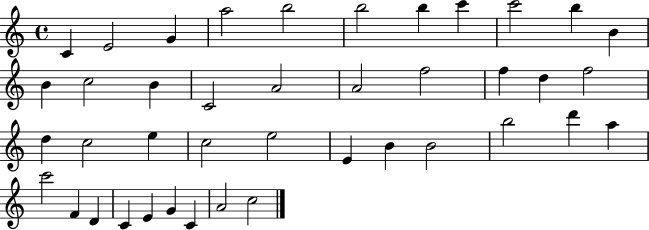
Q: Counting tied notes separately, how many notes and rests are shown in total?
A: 41